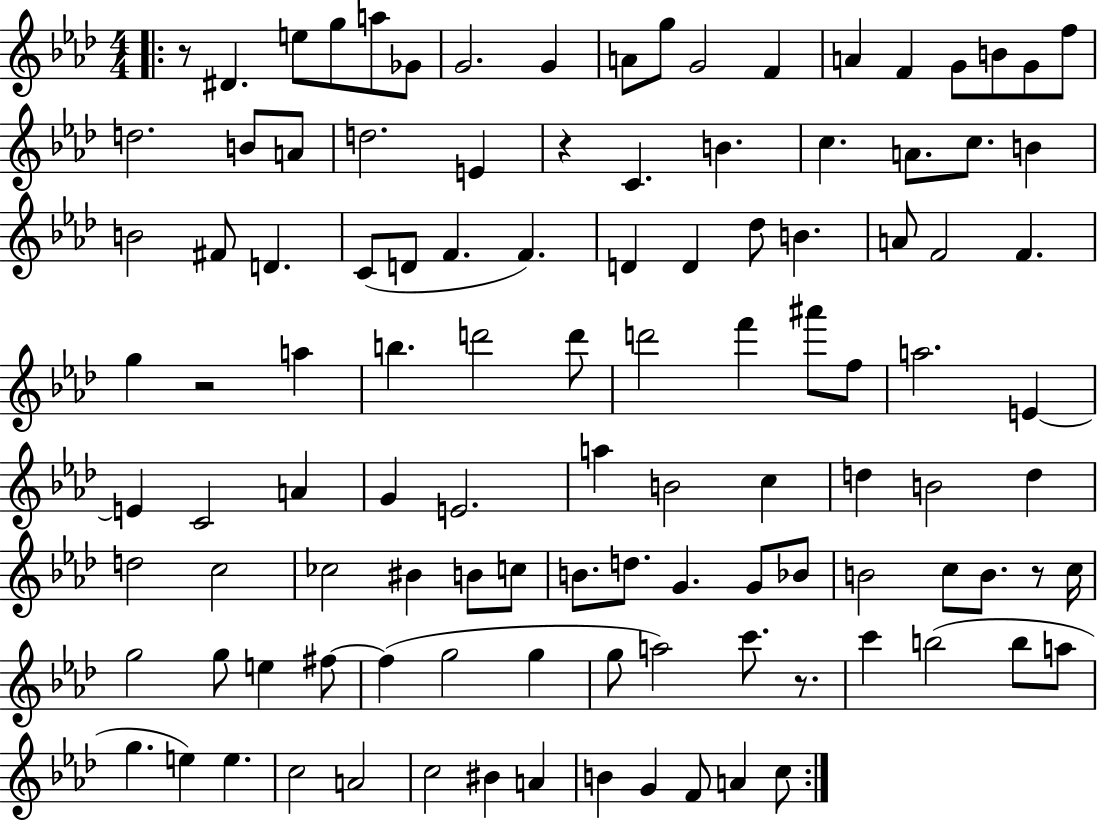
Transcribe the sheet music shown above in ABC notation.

X:1
T:
M:4/4
L:1/8
K:Ab
|: z ^D3 =e g =a _G | G6 G2 | =A g G4 F2 | =A2 F2 G =B G f |
=d6 =B =A | =d6 =E2 | z2 C3 =B3 | c3 =A3/2 c3/2 =B2 |
=B4 ^F =D3 | (C =D F3 F3) | =D2 =D2 _d =B3 | =A F4 F3 |
g2 z4 =a2 | =b3 =d'4 =d' | =d'4 f'2 ^a' f | =a6 =E2- |
=E2 C4 =A2 | G2 =E6 | =a2 =B4 c2 | =d2 =B4 =d2 |
=d4 c4 | _c4 ^B2 =B =c | =B3/2 =d3/2 G3 G _B | =B4 c =B3/2 z c/2 |
g4 g =e2 ^f- | (^f2 g4 g2 | g =a4) c'3/2 z3/2 | c'2 (=b4 =b =a |
g3 =e2) =e3 | c4 =A4 | c4 ^B2 =A2 | =B2 G2 F =A2 c :|